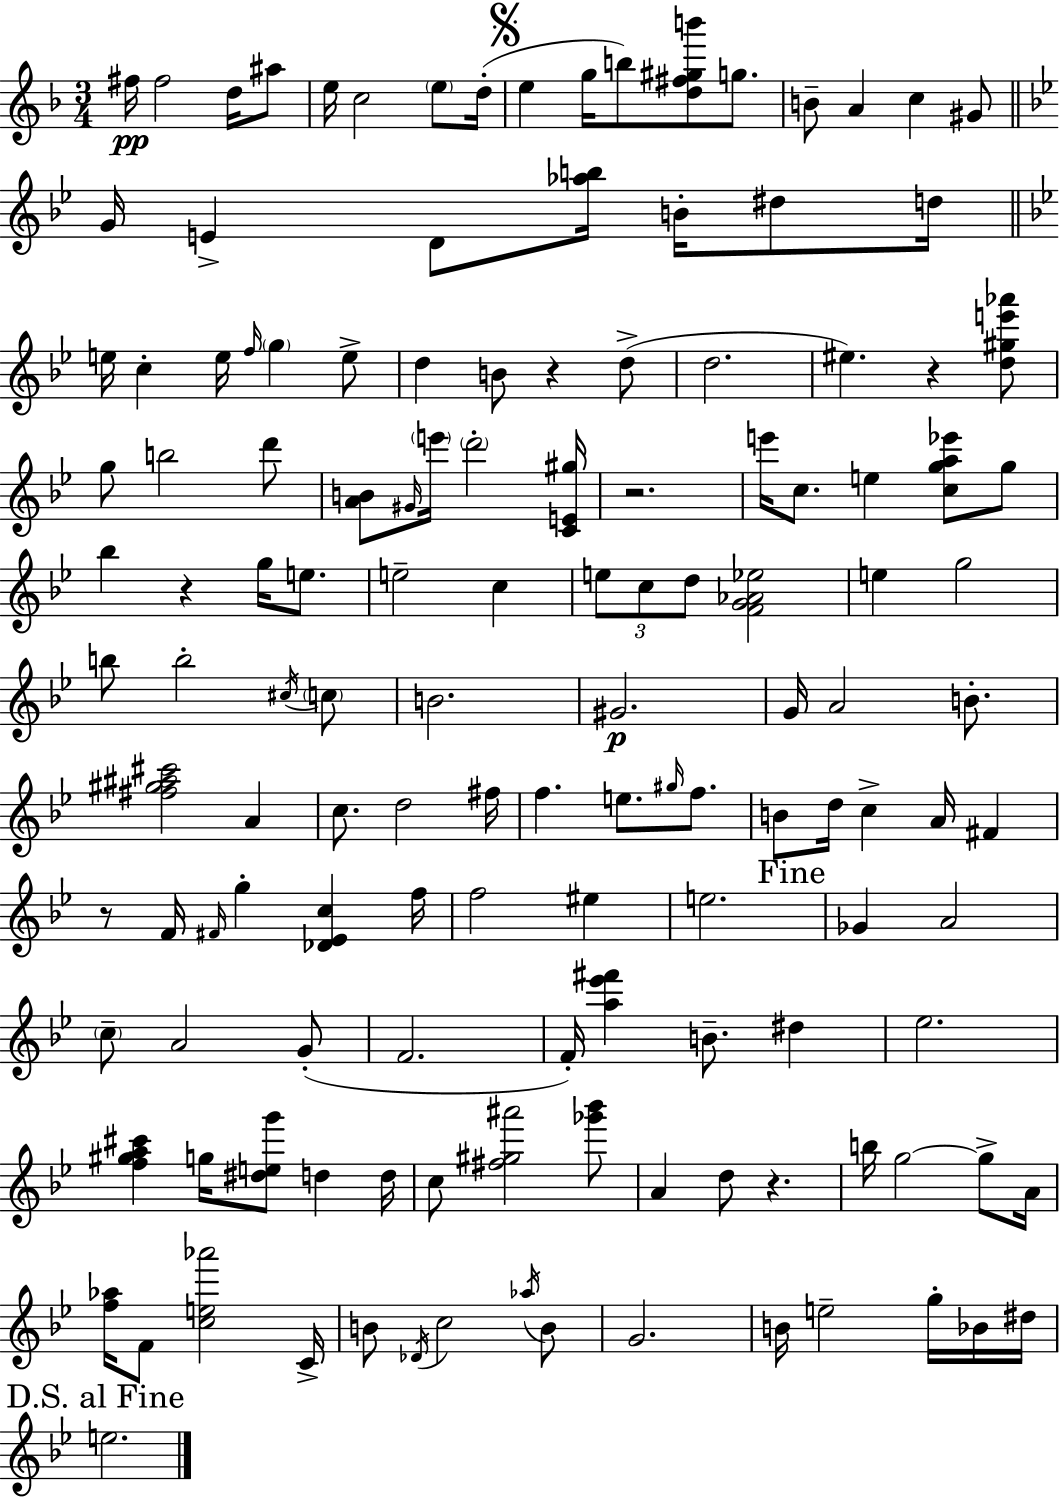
X:1
T:
M:3/4
L:1/8
K:Dm
!pp!^f/2 ^f4 d/2 ^a | e/2 c4 e (.d/2 !segno!| e2 g/2 =b) [d^f^g=b'] =g3/2 | !tenuto!=B A2 c2 ^G ||
K:Bb
G/2 !accent!=E2 D [_a=b]/2 .=B/2 ^d =d/2 ||
K:Bb
=e/2 .c2 =e/2 {f/2} g2 !accent!=e | d2 =B z2 (!accent!d | d6 | ^e3) z2 [d^g=e'_a'] |
g =b4 d' | [A=B] {^G/2} =e'/2 .d'4 [C=E^g]/2 | z6 | =e'/2 c3/2 =e2 [cga_e'] g |
b2 z2 g/2 =e3/2 | !tenuto!=e4 c2 | (3=e c d [FG_A_e]4 | =e2 g4 |
=b .=b4 {/^c/2} =c | =B6 | !p!^G6 | G/2 A4 .=B3/2 |
[^f^g^a^c']4 =A2 | c3/2 d4 ^f/2 | f3 =e3/2 {^g/2} f3/2 | =B d/2 !accent!c2 A/2 ^F2 |
z F/2 {^F/2} .g2 [_DEc]2 =f/2 | f4 ^e2 | =e6 "^Fine"| _G2 A4 |
!tenuto!c A4 (.G | F6 | .F/2) [ae'^f']2 !tenuto!=B3/2 ^d2 | e6 |
[f^ga^c']2 =g/2 [^d=e=g'] =d2 =d/2 | c [^f^g^a']4 [_g'b'] | A2 d z3 | =b/2 g4- !accent!g A/2 |
[f_a]/2 F [c=e_a']4 !accent!C/2 | =B {/_D/2} c4 {/_a/2} =B | G6 | =B/2 !tenuto!=e4 .g/2 _B/2 ^d/2 |
=e6 "^D.S. al Fine"|]